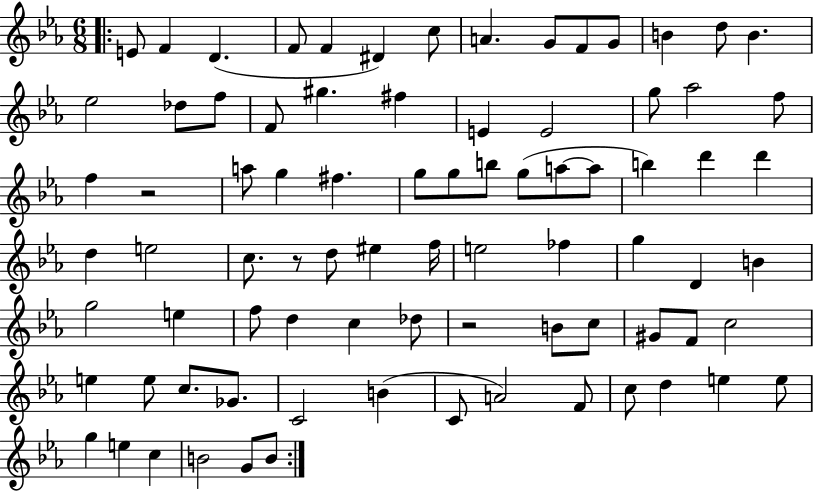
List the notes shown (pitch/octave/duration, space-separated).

E4/e F4/q D4/q. F4/e F4/q D#4/q C5/e A4/q. G4/e F4/e G4/e B4/q D5/e B4/q. Eb5/h Db5/e F5/e F4/e G#5/q. F#5/q E4/q E4/h G5/e Ab5/h F5/e F5/q R/h A5/e G5/q F#5/q. G5/e G5/e B5/e G5/e A5/e A5/e B5/q D6/q D6/q D5/q E5/h C5/e. R/e D5/e E#5/q F5/s E5/h Fb5/q G5/q D4/q B4/q G5/h E5/q F5/e D5/q C5/q Db5/e R/h B4/e C5/e G#4/e F4/e C5/h E5/q E5/e C5/e. Gb4/e. C4/h B4/q C4/e A4/h F4/e C5/e D5/q E5/q E5/e G5/q E5/q C5/q B4/h G4/e B4/e